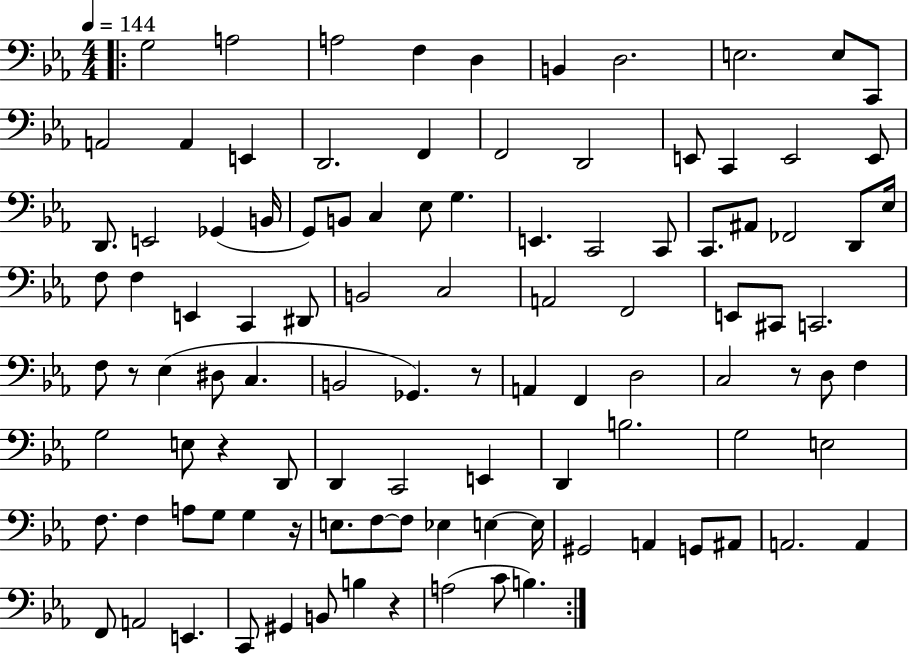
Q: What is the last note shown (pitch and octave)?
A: B3